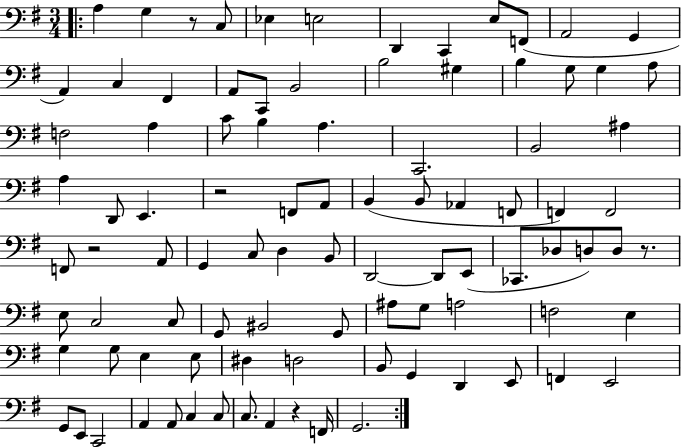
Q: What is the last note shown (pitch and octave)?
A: G2